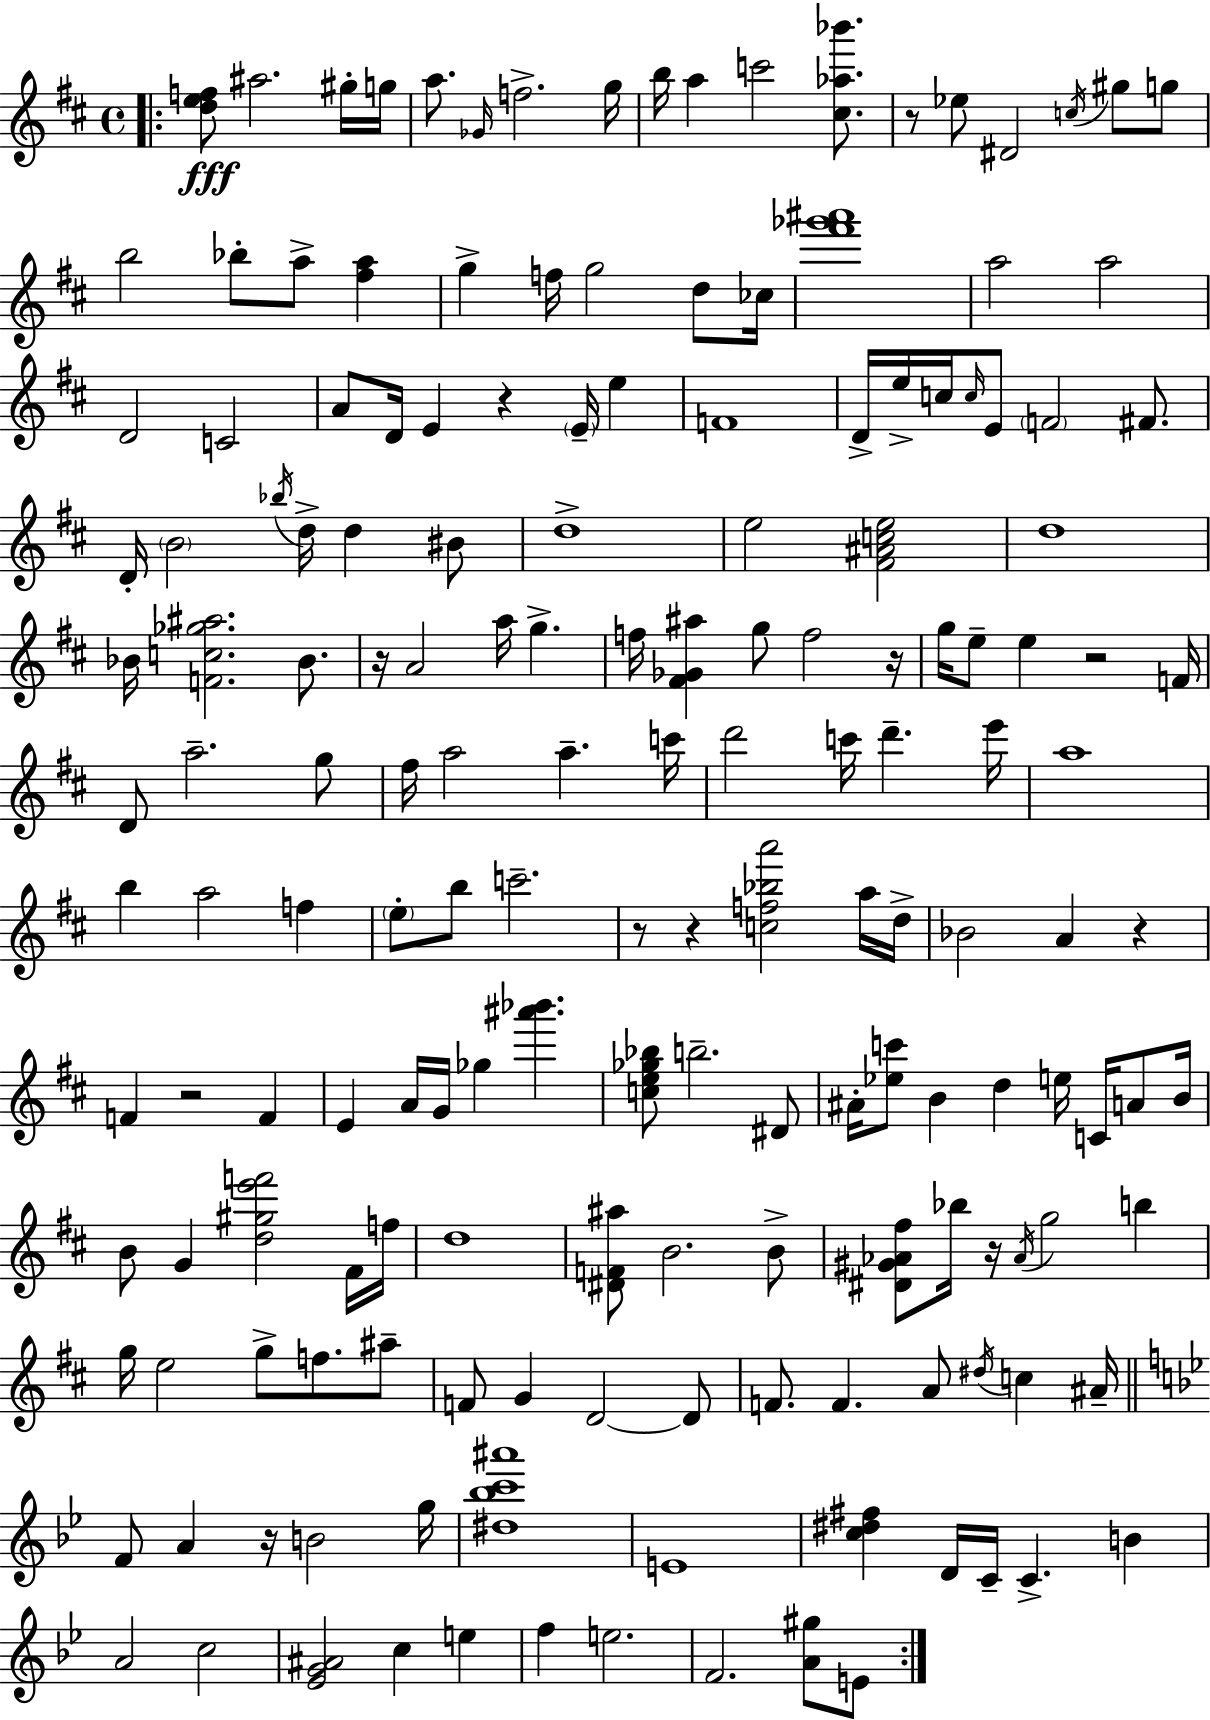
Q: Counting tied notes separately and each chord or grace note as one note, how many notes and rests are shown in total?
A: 170